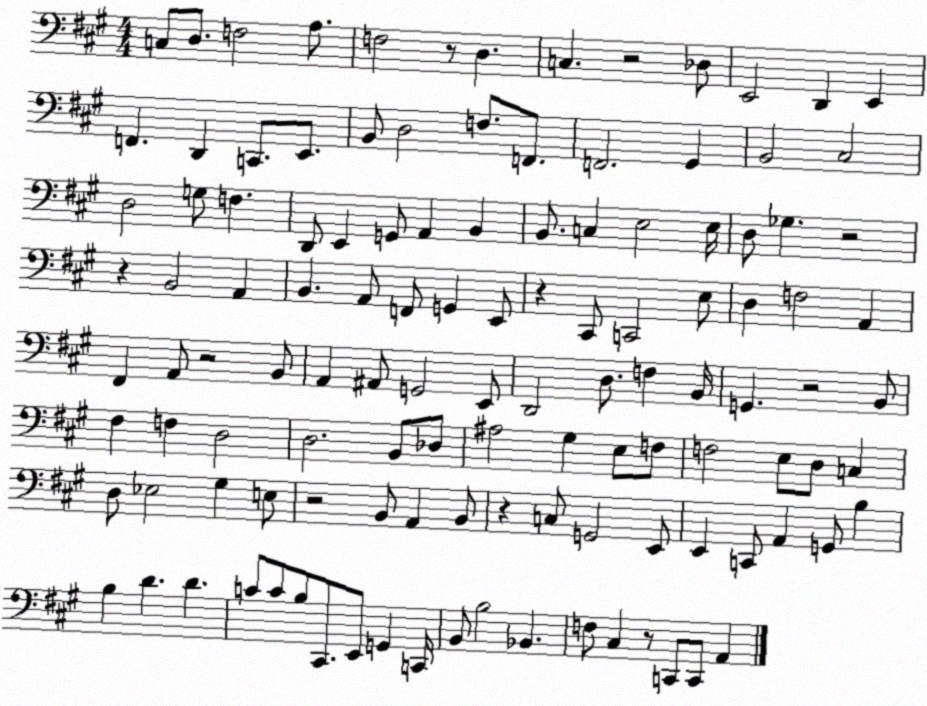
X:1
T:
M:4/4
L:1/8
K:A clef=bass
=C, D,3/2 =F,4 A,3/2 | =F,4 z D,3 | =C,3 z4 _D, | E,,4 D,,2 E,,2 |
=F,,3 D,,2 =C,,3/2 E,,3/2 | B,, D,4 =F,3/2 =F,,3/2 | =F,,6 G,,2 | B,,4 C,4 |
D,4 =G, =F,3 | D,, E,,2 =G,, A,,2 B,,2 | B,,3/2 =C,2 E,4 E,/2 | D, _G,3 z4 |
z2 B,,4 A,,2 | B,,3 A,, =F,, =G,,2 E,, | z2 C,, =C,,4 E, | D,2 =F,4 A,,2 |
F,,2 A,, z4 B,, | A,,2 ^A,, =G,,4 E,, | D,,4 D,3/2 =F,2 B,,/2 | =G,,3 z4 B,, |
F,2 =F,2 D,4 | D,6 B,, _D, | ^A,4 G,2 E, =F, | =F,4 E, D, =C,2 |
D, _E,4 G,2 =E, | z4 B,, A,,2 B,, | z2 =C, =G,,4 E,, | E,,2 =C,, A,,2 =G,, B,2 |
B,2 D3 D3 | =C =C B, ^C,,3/2 E,, =G,,2 =C,,/2 | B,, B,4 _B,,3 | =F, C,2 z =C,, =C,, A,,2 |]